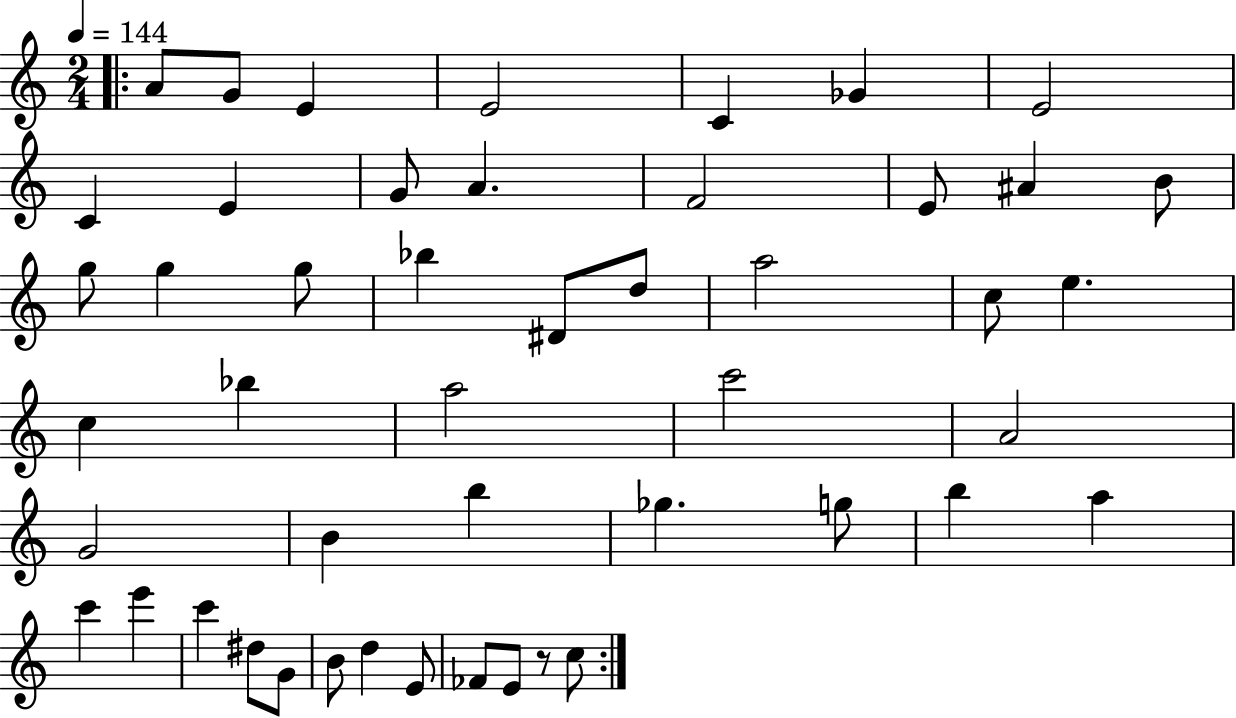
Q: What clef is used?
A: treble